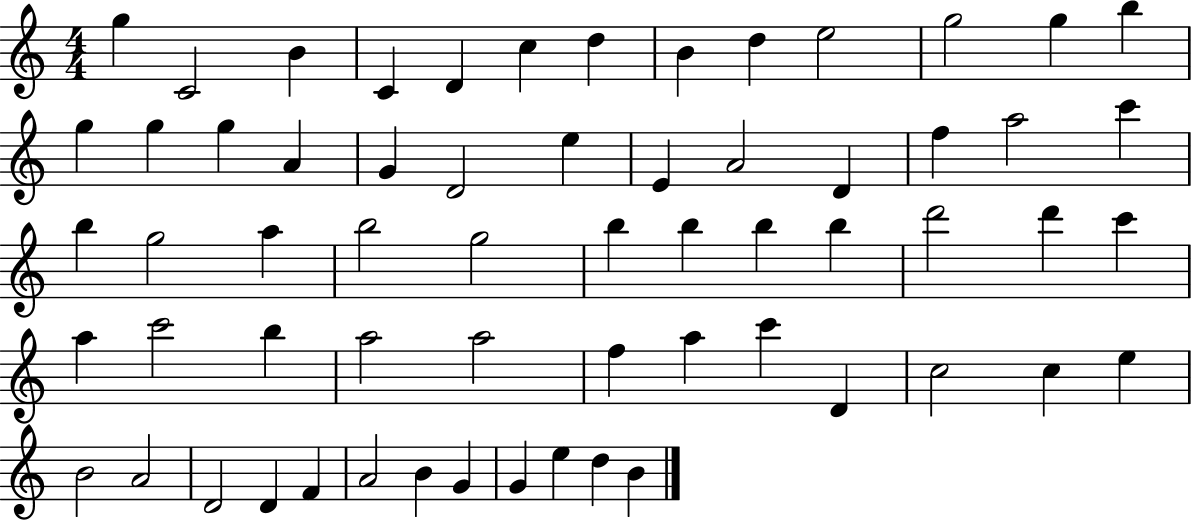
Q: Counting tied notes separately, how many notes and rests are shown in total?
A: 62